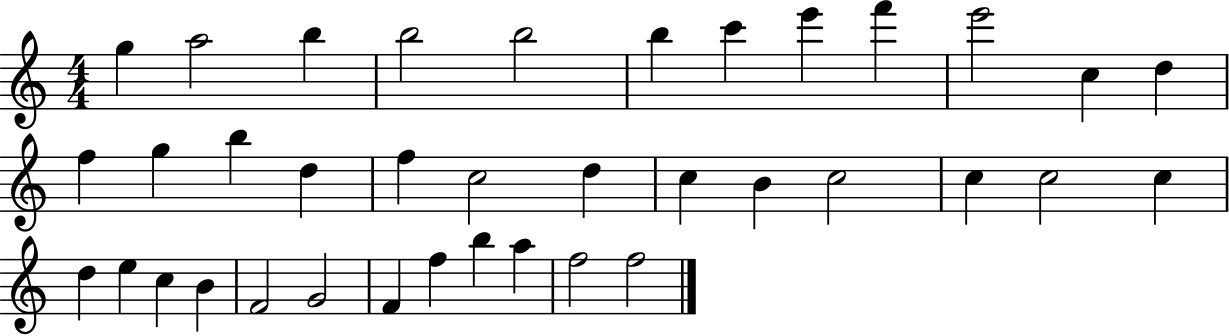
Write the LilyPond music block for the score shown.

{
  \clef treble
  \numericTimeSignature
  \time 4/4
  \key c \major
  g''4 a''2 b''4 | b''2 b''2 | b''4 c'''4 e'''4 f'''4 | e'''2 c''4 d''4 | \break f''4 g''4 b''4 d''4 | f''4 c''2 d''4 | c''4 b'4 c''2 | c''4 c''2 c''4 | \break d''4 e''4 c''4 b'4 | f'2 g'2 | f'4 f''4 b''4 a''4 | f''2 f''2 | \break \bar "|."
}